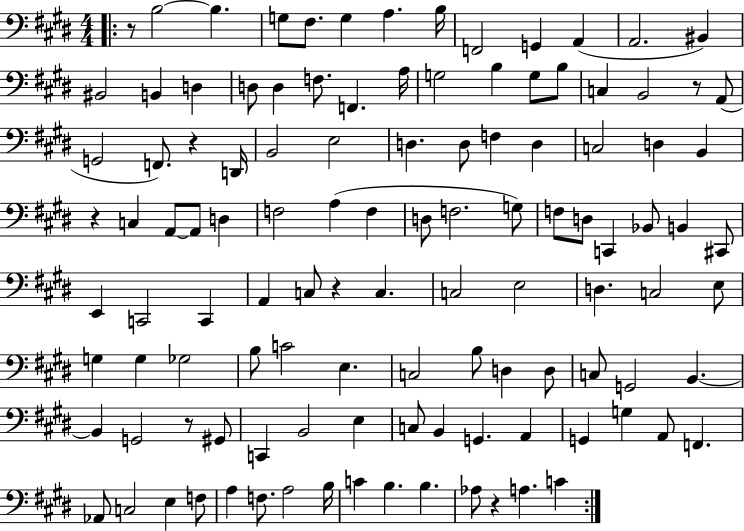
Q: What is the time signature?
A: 4/4